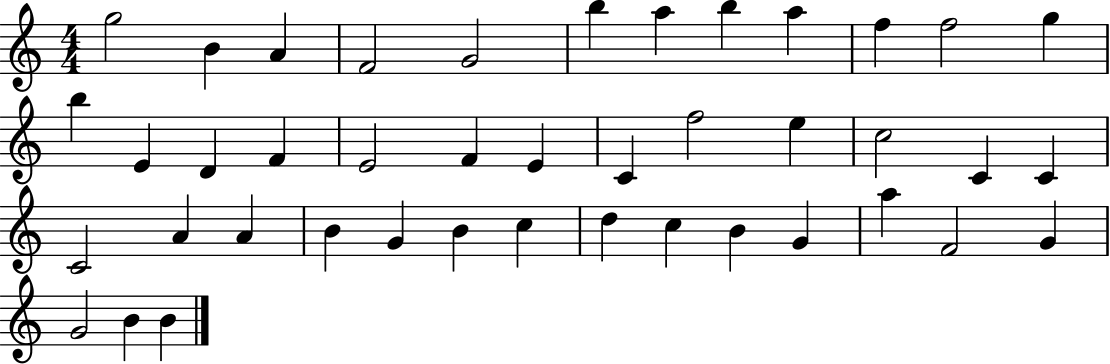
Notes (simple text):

G5/h B4/q A4/q F4/h G4/h B5/q A5/q B5/q A5/q F5/q F5/h G5/q B5/q E4/q D4/q F4/q E4/h F4/q E4/q C4/q F5/h E5/q C5/h C4/q C4/q C4/h A4/q A4/q B4/q G4/q B4/q C5/q D5/q C5/q B4/q G4/q A5/q F4/h G4/q G4/h B4/q B4/q